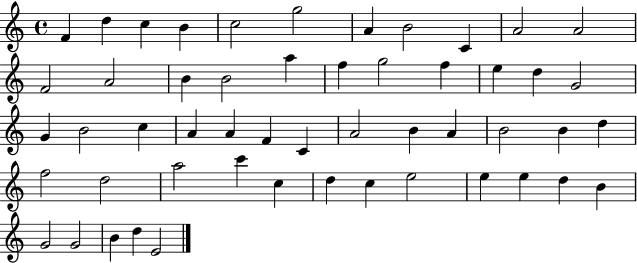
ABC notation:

X:1
T:
M:C
L:1/8
K:C
F2 d2 c2 B2 | c4 g4 | A2 B4 C2 | A4 A4 |
F4 A4 | B2 B4 a2 | f2 g4 f2 | e2 d2 G4 |
G2 B4 c2 | A2 A2 F2 C2 | A4 B2 A2 | B4 B2 d2 |
f4 d4 | a4 c'2 c2 | d2 c2 e4 | e2 e2 d2 B2 |
G4 G4 | B2 d2 E4 |]